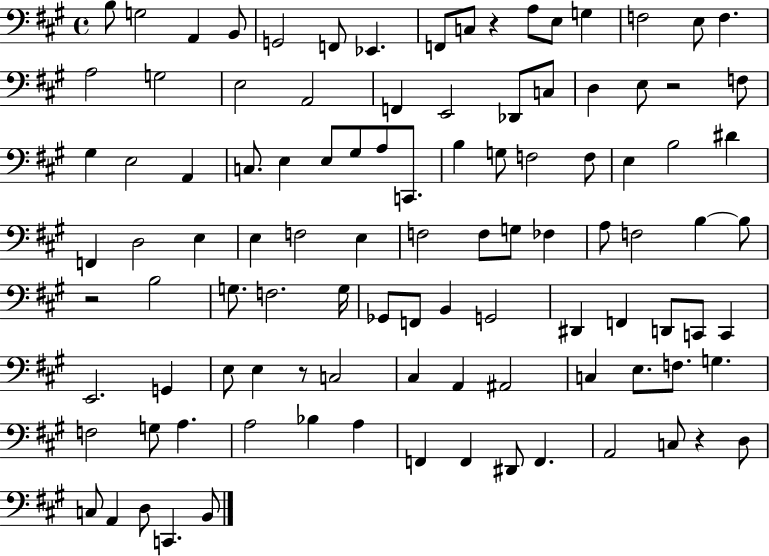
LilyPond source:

{
  \clef bass
  \time 4/4
  \defaultTimeSignature
  \key a \major
  b8 g2 a,4 b,8 | g,2 f,8 ees,4. | f,8 c8 r4 a8 e8 g4 | f2 e8 f4. | \break a2 g2 | e2 a,2 | f,4 e,2 des,8 c8 | d4 e8 r2 f8 | \break gis4 e2 a,4 | c8. e4 e8 gis8 a8 c,8. | b4 g8 f2 f8 | e4 b2 dis'4 | \break f,4 d2 e4 | e4 f2 e4 | f2 f8 g8 fes4 | a8 f2 b4~ b8 | \break r2 b2 | g8. f2. g16 | ges,8 f,8 b,4 g,2 | dis,4 f,4 d,8 c,8 c,4 | \break e,2. g,4 | e8 e4 r8 c2 | cis4 a,4 ais,2 | c4 e8. f8. g4. | \break f2 g8 a4. | a2 bes4 a4 | f,4 f,4 dis,8 f,4. | a,2 c8 r4 d8 | \break c8 a,4 d8 c,4. b,8 | \bar "|."
}